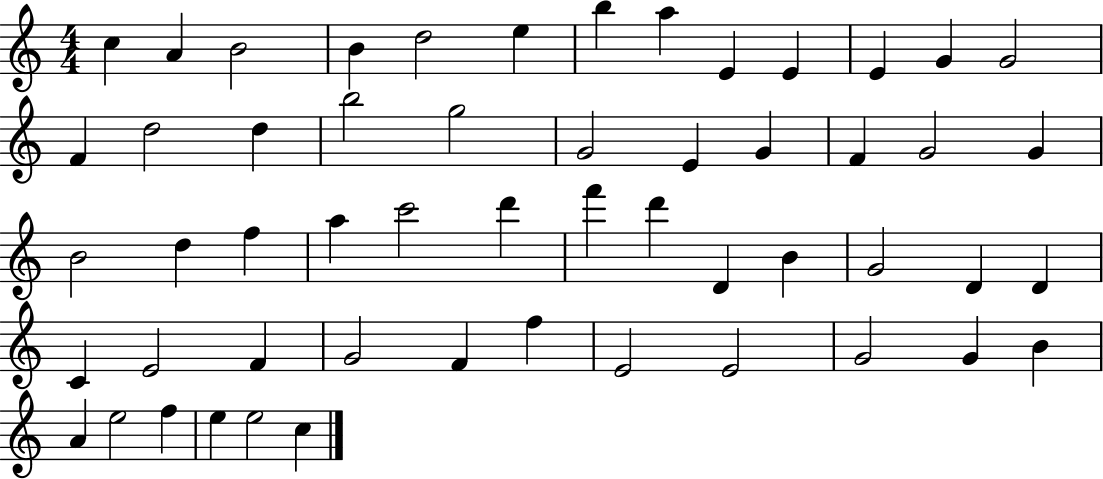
C5/q A4/q B4/h B4/q D5/h E5/q B5/q A5/q E4/q E4/q E4/q G4/q G4/h F4/q D5/h D5/q B5/h G5/h G4/h E4/q G4/q F4/q G4/h G4/q B4/h D5/q F5/q A5/q C6/h D6/q F6/q D6/q D4/q B4/q G4/h D4/q D4/q C4/q E4/h F4/q G4/h F4/q F5/q E4/h E4/h G4/h G4/q B4/q A4/q E5/h F5/q E5/q E5/h C5/q